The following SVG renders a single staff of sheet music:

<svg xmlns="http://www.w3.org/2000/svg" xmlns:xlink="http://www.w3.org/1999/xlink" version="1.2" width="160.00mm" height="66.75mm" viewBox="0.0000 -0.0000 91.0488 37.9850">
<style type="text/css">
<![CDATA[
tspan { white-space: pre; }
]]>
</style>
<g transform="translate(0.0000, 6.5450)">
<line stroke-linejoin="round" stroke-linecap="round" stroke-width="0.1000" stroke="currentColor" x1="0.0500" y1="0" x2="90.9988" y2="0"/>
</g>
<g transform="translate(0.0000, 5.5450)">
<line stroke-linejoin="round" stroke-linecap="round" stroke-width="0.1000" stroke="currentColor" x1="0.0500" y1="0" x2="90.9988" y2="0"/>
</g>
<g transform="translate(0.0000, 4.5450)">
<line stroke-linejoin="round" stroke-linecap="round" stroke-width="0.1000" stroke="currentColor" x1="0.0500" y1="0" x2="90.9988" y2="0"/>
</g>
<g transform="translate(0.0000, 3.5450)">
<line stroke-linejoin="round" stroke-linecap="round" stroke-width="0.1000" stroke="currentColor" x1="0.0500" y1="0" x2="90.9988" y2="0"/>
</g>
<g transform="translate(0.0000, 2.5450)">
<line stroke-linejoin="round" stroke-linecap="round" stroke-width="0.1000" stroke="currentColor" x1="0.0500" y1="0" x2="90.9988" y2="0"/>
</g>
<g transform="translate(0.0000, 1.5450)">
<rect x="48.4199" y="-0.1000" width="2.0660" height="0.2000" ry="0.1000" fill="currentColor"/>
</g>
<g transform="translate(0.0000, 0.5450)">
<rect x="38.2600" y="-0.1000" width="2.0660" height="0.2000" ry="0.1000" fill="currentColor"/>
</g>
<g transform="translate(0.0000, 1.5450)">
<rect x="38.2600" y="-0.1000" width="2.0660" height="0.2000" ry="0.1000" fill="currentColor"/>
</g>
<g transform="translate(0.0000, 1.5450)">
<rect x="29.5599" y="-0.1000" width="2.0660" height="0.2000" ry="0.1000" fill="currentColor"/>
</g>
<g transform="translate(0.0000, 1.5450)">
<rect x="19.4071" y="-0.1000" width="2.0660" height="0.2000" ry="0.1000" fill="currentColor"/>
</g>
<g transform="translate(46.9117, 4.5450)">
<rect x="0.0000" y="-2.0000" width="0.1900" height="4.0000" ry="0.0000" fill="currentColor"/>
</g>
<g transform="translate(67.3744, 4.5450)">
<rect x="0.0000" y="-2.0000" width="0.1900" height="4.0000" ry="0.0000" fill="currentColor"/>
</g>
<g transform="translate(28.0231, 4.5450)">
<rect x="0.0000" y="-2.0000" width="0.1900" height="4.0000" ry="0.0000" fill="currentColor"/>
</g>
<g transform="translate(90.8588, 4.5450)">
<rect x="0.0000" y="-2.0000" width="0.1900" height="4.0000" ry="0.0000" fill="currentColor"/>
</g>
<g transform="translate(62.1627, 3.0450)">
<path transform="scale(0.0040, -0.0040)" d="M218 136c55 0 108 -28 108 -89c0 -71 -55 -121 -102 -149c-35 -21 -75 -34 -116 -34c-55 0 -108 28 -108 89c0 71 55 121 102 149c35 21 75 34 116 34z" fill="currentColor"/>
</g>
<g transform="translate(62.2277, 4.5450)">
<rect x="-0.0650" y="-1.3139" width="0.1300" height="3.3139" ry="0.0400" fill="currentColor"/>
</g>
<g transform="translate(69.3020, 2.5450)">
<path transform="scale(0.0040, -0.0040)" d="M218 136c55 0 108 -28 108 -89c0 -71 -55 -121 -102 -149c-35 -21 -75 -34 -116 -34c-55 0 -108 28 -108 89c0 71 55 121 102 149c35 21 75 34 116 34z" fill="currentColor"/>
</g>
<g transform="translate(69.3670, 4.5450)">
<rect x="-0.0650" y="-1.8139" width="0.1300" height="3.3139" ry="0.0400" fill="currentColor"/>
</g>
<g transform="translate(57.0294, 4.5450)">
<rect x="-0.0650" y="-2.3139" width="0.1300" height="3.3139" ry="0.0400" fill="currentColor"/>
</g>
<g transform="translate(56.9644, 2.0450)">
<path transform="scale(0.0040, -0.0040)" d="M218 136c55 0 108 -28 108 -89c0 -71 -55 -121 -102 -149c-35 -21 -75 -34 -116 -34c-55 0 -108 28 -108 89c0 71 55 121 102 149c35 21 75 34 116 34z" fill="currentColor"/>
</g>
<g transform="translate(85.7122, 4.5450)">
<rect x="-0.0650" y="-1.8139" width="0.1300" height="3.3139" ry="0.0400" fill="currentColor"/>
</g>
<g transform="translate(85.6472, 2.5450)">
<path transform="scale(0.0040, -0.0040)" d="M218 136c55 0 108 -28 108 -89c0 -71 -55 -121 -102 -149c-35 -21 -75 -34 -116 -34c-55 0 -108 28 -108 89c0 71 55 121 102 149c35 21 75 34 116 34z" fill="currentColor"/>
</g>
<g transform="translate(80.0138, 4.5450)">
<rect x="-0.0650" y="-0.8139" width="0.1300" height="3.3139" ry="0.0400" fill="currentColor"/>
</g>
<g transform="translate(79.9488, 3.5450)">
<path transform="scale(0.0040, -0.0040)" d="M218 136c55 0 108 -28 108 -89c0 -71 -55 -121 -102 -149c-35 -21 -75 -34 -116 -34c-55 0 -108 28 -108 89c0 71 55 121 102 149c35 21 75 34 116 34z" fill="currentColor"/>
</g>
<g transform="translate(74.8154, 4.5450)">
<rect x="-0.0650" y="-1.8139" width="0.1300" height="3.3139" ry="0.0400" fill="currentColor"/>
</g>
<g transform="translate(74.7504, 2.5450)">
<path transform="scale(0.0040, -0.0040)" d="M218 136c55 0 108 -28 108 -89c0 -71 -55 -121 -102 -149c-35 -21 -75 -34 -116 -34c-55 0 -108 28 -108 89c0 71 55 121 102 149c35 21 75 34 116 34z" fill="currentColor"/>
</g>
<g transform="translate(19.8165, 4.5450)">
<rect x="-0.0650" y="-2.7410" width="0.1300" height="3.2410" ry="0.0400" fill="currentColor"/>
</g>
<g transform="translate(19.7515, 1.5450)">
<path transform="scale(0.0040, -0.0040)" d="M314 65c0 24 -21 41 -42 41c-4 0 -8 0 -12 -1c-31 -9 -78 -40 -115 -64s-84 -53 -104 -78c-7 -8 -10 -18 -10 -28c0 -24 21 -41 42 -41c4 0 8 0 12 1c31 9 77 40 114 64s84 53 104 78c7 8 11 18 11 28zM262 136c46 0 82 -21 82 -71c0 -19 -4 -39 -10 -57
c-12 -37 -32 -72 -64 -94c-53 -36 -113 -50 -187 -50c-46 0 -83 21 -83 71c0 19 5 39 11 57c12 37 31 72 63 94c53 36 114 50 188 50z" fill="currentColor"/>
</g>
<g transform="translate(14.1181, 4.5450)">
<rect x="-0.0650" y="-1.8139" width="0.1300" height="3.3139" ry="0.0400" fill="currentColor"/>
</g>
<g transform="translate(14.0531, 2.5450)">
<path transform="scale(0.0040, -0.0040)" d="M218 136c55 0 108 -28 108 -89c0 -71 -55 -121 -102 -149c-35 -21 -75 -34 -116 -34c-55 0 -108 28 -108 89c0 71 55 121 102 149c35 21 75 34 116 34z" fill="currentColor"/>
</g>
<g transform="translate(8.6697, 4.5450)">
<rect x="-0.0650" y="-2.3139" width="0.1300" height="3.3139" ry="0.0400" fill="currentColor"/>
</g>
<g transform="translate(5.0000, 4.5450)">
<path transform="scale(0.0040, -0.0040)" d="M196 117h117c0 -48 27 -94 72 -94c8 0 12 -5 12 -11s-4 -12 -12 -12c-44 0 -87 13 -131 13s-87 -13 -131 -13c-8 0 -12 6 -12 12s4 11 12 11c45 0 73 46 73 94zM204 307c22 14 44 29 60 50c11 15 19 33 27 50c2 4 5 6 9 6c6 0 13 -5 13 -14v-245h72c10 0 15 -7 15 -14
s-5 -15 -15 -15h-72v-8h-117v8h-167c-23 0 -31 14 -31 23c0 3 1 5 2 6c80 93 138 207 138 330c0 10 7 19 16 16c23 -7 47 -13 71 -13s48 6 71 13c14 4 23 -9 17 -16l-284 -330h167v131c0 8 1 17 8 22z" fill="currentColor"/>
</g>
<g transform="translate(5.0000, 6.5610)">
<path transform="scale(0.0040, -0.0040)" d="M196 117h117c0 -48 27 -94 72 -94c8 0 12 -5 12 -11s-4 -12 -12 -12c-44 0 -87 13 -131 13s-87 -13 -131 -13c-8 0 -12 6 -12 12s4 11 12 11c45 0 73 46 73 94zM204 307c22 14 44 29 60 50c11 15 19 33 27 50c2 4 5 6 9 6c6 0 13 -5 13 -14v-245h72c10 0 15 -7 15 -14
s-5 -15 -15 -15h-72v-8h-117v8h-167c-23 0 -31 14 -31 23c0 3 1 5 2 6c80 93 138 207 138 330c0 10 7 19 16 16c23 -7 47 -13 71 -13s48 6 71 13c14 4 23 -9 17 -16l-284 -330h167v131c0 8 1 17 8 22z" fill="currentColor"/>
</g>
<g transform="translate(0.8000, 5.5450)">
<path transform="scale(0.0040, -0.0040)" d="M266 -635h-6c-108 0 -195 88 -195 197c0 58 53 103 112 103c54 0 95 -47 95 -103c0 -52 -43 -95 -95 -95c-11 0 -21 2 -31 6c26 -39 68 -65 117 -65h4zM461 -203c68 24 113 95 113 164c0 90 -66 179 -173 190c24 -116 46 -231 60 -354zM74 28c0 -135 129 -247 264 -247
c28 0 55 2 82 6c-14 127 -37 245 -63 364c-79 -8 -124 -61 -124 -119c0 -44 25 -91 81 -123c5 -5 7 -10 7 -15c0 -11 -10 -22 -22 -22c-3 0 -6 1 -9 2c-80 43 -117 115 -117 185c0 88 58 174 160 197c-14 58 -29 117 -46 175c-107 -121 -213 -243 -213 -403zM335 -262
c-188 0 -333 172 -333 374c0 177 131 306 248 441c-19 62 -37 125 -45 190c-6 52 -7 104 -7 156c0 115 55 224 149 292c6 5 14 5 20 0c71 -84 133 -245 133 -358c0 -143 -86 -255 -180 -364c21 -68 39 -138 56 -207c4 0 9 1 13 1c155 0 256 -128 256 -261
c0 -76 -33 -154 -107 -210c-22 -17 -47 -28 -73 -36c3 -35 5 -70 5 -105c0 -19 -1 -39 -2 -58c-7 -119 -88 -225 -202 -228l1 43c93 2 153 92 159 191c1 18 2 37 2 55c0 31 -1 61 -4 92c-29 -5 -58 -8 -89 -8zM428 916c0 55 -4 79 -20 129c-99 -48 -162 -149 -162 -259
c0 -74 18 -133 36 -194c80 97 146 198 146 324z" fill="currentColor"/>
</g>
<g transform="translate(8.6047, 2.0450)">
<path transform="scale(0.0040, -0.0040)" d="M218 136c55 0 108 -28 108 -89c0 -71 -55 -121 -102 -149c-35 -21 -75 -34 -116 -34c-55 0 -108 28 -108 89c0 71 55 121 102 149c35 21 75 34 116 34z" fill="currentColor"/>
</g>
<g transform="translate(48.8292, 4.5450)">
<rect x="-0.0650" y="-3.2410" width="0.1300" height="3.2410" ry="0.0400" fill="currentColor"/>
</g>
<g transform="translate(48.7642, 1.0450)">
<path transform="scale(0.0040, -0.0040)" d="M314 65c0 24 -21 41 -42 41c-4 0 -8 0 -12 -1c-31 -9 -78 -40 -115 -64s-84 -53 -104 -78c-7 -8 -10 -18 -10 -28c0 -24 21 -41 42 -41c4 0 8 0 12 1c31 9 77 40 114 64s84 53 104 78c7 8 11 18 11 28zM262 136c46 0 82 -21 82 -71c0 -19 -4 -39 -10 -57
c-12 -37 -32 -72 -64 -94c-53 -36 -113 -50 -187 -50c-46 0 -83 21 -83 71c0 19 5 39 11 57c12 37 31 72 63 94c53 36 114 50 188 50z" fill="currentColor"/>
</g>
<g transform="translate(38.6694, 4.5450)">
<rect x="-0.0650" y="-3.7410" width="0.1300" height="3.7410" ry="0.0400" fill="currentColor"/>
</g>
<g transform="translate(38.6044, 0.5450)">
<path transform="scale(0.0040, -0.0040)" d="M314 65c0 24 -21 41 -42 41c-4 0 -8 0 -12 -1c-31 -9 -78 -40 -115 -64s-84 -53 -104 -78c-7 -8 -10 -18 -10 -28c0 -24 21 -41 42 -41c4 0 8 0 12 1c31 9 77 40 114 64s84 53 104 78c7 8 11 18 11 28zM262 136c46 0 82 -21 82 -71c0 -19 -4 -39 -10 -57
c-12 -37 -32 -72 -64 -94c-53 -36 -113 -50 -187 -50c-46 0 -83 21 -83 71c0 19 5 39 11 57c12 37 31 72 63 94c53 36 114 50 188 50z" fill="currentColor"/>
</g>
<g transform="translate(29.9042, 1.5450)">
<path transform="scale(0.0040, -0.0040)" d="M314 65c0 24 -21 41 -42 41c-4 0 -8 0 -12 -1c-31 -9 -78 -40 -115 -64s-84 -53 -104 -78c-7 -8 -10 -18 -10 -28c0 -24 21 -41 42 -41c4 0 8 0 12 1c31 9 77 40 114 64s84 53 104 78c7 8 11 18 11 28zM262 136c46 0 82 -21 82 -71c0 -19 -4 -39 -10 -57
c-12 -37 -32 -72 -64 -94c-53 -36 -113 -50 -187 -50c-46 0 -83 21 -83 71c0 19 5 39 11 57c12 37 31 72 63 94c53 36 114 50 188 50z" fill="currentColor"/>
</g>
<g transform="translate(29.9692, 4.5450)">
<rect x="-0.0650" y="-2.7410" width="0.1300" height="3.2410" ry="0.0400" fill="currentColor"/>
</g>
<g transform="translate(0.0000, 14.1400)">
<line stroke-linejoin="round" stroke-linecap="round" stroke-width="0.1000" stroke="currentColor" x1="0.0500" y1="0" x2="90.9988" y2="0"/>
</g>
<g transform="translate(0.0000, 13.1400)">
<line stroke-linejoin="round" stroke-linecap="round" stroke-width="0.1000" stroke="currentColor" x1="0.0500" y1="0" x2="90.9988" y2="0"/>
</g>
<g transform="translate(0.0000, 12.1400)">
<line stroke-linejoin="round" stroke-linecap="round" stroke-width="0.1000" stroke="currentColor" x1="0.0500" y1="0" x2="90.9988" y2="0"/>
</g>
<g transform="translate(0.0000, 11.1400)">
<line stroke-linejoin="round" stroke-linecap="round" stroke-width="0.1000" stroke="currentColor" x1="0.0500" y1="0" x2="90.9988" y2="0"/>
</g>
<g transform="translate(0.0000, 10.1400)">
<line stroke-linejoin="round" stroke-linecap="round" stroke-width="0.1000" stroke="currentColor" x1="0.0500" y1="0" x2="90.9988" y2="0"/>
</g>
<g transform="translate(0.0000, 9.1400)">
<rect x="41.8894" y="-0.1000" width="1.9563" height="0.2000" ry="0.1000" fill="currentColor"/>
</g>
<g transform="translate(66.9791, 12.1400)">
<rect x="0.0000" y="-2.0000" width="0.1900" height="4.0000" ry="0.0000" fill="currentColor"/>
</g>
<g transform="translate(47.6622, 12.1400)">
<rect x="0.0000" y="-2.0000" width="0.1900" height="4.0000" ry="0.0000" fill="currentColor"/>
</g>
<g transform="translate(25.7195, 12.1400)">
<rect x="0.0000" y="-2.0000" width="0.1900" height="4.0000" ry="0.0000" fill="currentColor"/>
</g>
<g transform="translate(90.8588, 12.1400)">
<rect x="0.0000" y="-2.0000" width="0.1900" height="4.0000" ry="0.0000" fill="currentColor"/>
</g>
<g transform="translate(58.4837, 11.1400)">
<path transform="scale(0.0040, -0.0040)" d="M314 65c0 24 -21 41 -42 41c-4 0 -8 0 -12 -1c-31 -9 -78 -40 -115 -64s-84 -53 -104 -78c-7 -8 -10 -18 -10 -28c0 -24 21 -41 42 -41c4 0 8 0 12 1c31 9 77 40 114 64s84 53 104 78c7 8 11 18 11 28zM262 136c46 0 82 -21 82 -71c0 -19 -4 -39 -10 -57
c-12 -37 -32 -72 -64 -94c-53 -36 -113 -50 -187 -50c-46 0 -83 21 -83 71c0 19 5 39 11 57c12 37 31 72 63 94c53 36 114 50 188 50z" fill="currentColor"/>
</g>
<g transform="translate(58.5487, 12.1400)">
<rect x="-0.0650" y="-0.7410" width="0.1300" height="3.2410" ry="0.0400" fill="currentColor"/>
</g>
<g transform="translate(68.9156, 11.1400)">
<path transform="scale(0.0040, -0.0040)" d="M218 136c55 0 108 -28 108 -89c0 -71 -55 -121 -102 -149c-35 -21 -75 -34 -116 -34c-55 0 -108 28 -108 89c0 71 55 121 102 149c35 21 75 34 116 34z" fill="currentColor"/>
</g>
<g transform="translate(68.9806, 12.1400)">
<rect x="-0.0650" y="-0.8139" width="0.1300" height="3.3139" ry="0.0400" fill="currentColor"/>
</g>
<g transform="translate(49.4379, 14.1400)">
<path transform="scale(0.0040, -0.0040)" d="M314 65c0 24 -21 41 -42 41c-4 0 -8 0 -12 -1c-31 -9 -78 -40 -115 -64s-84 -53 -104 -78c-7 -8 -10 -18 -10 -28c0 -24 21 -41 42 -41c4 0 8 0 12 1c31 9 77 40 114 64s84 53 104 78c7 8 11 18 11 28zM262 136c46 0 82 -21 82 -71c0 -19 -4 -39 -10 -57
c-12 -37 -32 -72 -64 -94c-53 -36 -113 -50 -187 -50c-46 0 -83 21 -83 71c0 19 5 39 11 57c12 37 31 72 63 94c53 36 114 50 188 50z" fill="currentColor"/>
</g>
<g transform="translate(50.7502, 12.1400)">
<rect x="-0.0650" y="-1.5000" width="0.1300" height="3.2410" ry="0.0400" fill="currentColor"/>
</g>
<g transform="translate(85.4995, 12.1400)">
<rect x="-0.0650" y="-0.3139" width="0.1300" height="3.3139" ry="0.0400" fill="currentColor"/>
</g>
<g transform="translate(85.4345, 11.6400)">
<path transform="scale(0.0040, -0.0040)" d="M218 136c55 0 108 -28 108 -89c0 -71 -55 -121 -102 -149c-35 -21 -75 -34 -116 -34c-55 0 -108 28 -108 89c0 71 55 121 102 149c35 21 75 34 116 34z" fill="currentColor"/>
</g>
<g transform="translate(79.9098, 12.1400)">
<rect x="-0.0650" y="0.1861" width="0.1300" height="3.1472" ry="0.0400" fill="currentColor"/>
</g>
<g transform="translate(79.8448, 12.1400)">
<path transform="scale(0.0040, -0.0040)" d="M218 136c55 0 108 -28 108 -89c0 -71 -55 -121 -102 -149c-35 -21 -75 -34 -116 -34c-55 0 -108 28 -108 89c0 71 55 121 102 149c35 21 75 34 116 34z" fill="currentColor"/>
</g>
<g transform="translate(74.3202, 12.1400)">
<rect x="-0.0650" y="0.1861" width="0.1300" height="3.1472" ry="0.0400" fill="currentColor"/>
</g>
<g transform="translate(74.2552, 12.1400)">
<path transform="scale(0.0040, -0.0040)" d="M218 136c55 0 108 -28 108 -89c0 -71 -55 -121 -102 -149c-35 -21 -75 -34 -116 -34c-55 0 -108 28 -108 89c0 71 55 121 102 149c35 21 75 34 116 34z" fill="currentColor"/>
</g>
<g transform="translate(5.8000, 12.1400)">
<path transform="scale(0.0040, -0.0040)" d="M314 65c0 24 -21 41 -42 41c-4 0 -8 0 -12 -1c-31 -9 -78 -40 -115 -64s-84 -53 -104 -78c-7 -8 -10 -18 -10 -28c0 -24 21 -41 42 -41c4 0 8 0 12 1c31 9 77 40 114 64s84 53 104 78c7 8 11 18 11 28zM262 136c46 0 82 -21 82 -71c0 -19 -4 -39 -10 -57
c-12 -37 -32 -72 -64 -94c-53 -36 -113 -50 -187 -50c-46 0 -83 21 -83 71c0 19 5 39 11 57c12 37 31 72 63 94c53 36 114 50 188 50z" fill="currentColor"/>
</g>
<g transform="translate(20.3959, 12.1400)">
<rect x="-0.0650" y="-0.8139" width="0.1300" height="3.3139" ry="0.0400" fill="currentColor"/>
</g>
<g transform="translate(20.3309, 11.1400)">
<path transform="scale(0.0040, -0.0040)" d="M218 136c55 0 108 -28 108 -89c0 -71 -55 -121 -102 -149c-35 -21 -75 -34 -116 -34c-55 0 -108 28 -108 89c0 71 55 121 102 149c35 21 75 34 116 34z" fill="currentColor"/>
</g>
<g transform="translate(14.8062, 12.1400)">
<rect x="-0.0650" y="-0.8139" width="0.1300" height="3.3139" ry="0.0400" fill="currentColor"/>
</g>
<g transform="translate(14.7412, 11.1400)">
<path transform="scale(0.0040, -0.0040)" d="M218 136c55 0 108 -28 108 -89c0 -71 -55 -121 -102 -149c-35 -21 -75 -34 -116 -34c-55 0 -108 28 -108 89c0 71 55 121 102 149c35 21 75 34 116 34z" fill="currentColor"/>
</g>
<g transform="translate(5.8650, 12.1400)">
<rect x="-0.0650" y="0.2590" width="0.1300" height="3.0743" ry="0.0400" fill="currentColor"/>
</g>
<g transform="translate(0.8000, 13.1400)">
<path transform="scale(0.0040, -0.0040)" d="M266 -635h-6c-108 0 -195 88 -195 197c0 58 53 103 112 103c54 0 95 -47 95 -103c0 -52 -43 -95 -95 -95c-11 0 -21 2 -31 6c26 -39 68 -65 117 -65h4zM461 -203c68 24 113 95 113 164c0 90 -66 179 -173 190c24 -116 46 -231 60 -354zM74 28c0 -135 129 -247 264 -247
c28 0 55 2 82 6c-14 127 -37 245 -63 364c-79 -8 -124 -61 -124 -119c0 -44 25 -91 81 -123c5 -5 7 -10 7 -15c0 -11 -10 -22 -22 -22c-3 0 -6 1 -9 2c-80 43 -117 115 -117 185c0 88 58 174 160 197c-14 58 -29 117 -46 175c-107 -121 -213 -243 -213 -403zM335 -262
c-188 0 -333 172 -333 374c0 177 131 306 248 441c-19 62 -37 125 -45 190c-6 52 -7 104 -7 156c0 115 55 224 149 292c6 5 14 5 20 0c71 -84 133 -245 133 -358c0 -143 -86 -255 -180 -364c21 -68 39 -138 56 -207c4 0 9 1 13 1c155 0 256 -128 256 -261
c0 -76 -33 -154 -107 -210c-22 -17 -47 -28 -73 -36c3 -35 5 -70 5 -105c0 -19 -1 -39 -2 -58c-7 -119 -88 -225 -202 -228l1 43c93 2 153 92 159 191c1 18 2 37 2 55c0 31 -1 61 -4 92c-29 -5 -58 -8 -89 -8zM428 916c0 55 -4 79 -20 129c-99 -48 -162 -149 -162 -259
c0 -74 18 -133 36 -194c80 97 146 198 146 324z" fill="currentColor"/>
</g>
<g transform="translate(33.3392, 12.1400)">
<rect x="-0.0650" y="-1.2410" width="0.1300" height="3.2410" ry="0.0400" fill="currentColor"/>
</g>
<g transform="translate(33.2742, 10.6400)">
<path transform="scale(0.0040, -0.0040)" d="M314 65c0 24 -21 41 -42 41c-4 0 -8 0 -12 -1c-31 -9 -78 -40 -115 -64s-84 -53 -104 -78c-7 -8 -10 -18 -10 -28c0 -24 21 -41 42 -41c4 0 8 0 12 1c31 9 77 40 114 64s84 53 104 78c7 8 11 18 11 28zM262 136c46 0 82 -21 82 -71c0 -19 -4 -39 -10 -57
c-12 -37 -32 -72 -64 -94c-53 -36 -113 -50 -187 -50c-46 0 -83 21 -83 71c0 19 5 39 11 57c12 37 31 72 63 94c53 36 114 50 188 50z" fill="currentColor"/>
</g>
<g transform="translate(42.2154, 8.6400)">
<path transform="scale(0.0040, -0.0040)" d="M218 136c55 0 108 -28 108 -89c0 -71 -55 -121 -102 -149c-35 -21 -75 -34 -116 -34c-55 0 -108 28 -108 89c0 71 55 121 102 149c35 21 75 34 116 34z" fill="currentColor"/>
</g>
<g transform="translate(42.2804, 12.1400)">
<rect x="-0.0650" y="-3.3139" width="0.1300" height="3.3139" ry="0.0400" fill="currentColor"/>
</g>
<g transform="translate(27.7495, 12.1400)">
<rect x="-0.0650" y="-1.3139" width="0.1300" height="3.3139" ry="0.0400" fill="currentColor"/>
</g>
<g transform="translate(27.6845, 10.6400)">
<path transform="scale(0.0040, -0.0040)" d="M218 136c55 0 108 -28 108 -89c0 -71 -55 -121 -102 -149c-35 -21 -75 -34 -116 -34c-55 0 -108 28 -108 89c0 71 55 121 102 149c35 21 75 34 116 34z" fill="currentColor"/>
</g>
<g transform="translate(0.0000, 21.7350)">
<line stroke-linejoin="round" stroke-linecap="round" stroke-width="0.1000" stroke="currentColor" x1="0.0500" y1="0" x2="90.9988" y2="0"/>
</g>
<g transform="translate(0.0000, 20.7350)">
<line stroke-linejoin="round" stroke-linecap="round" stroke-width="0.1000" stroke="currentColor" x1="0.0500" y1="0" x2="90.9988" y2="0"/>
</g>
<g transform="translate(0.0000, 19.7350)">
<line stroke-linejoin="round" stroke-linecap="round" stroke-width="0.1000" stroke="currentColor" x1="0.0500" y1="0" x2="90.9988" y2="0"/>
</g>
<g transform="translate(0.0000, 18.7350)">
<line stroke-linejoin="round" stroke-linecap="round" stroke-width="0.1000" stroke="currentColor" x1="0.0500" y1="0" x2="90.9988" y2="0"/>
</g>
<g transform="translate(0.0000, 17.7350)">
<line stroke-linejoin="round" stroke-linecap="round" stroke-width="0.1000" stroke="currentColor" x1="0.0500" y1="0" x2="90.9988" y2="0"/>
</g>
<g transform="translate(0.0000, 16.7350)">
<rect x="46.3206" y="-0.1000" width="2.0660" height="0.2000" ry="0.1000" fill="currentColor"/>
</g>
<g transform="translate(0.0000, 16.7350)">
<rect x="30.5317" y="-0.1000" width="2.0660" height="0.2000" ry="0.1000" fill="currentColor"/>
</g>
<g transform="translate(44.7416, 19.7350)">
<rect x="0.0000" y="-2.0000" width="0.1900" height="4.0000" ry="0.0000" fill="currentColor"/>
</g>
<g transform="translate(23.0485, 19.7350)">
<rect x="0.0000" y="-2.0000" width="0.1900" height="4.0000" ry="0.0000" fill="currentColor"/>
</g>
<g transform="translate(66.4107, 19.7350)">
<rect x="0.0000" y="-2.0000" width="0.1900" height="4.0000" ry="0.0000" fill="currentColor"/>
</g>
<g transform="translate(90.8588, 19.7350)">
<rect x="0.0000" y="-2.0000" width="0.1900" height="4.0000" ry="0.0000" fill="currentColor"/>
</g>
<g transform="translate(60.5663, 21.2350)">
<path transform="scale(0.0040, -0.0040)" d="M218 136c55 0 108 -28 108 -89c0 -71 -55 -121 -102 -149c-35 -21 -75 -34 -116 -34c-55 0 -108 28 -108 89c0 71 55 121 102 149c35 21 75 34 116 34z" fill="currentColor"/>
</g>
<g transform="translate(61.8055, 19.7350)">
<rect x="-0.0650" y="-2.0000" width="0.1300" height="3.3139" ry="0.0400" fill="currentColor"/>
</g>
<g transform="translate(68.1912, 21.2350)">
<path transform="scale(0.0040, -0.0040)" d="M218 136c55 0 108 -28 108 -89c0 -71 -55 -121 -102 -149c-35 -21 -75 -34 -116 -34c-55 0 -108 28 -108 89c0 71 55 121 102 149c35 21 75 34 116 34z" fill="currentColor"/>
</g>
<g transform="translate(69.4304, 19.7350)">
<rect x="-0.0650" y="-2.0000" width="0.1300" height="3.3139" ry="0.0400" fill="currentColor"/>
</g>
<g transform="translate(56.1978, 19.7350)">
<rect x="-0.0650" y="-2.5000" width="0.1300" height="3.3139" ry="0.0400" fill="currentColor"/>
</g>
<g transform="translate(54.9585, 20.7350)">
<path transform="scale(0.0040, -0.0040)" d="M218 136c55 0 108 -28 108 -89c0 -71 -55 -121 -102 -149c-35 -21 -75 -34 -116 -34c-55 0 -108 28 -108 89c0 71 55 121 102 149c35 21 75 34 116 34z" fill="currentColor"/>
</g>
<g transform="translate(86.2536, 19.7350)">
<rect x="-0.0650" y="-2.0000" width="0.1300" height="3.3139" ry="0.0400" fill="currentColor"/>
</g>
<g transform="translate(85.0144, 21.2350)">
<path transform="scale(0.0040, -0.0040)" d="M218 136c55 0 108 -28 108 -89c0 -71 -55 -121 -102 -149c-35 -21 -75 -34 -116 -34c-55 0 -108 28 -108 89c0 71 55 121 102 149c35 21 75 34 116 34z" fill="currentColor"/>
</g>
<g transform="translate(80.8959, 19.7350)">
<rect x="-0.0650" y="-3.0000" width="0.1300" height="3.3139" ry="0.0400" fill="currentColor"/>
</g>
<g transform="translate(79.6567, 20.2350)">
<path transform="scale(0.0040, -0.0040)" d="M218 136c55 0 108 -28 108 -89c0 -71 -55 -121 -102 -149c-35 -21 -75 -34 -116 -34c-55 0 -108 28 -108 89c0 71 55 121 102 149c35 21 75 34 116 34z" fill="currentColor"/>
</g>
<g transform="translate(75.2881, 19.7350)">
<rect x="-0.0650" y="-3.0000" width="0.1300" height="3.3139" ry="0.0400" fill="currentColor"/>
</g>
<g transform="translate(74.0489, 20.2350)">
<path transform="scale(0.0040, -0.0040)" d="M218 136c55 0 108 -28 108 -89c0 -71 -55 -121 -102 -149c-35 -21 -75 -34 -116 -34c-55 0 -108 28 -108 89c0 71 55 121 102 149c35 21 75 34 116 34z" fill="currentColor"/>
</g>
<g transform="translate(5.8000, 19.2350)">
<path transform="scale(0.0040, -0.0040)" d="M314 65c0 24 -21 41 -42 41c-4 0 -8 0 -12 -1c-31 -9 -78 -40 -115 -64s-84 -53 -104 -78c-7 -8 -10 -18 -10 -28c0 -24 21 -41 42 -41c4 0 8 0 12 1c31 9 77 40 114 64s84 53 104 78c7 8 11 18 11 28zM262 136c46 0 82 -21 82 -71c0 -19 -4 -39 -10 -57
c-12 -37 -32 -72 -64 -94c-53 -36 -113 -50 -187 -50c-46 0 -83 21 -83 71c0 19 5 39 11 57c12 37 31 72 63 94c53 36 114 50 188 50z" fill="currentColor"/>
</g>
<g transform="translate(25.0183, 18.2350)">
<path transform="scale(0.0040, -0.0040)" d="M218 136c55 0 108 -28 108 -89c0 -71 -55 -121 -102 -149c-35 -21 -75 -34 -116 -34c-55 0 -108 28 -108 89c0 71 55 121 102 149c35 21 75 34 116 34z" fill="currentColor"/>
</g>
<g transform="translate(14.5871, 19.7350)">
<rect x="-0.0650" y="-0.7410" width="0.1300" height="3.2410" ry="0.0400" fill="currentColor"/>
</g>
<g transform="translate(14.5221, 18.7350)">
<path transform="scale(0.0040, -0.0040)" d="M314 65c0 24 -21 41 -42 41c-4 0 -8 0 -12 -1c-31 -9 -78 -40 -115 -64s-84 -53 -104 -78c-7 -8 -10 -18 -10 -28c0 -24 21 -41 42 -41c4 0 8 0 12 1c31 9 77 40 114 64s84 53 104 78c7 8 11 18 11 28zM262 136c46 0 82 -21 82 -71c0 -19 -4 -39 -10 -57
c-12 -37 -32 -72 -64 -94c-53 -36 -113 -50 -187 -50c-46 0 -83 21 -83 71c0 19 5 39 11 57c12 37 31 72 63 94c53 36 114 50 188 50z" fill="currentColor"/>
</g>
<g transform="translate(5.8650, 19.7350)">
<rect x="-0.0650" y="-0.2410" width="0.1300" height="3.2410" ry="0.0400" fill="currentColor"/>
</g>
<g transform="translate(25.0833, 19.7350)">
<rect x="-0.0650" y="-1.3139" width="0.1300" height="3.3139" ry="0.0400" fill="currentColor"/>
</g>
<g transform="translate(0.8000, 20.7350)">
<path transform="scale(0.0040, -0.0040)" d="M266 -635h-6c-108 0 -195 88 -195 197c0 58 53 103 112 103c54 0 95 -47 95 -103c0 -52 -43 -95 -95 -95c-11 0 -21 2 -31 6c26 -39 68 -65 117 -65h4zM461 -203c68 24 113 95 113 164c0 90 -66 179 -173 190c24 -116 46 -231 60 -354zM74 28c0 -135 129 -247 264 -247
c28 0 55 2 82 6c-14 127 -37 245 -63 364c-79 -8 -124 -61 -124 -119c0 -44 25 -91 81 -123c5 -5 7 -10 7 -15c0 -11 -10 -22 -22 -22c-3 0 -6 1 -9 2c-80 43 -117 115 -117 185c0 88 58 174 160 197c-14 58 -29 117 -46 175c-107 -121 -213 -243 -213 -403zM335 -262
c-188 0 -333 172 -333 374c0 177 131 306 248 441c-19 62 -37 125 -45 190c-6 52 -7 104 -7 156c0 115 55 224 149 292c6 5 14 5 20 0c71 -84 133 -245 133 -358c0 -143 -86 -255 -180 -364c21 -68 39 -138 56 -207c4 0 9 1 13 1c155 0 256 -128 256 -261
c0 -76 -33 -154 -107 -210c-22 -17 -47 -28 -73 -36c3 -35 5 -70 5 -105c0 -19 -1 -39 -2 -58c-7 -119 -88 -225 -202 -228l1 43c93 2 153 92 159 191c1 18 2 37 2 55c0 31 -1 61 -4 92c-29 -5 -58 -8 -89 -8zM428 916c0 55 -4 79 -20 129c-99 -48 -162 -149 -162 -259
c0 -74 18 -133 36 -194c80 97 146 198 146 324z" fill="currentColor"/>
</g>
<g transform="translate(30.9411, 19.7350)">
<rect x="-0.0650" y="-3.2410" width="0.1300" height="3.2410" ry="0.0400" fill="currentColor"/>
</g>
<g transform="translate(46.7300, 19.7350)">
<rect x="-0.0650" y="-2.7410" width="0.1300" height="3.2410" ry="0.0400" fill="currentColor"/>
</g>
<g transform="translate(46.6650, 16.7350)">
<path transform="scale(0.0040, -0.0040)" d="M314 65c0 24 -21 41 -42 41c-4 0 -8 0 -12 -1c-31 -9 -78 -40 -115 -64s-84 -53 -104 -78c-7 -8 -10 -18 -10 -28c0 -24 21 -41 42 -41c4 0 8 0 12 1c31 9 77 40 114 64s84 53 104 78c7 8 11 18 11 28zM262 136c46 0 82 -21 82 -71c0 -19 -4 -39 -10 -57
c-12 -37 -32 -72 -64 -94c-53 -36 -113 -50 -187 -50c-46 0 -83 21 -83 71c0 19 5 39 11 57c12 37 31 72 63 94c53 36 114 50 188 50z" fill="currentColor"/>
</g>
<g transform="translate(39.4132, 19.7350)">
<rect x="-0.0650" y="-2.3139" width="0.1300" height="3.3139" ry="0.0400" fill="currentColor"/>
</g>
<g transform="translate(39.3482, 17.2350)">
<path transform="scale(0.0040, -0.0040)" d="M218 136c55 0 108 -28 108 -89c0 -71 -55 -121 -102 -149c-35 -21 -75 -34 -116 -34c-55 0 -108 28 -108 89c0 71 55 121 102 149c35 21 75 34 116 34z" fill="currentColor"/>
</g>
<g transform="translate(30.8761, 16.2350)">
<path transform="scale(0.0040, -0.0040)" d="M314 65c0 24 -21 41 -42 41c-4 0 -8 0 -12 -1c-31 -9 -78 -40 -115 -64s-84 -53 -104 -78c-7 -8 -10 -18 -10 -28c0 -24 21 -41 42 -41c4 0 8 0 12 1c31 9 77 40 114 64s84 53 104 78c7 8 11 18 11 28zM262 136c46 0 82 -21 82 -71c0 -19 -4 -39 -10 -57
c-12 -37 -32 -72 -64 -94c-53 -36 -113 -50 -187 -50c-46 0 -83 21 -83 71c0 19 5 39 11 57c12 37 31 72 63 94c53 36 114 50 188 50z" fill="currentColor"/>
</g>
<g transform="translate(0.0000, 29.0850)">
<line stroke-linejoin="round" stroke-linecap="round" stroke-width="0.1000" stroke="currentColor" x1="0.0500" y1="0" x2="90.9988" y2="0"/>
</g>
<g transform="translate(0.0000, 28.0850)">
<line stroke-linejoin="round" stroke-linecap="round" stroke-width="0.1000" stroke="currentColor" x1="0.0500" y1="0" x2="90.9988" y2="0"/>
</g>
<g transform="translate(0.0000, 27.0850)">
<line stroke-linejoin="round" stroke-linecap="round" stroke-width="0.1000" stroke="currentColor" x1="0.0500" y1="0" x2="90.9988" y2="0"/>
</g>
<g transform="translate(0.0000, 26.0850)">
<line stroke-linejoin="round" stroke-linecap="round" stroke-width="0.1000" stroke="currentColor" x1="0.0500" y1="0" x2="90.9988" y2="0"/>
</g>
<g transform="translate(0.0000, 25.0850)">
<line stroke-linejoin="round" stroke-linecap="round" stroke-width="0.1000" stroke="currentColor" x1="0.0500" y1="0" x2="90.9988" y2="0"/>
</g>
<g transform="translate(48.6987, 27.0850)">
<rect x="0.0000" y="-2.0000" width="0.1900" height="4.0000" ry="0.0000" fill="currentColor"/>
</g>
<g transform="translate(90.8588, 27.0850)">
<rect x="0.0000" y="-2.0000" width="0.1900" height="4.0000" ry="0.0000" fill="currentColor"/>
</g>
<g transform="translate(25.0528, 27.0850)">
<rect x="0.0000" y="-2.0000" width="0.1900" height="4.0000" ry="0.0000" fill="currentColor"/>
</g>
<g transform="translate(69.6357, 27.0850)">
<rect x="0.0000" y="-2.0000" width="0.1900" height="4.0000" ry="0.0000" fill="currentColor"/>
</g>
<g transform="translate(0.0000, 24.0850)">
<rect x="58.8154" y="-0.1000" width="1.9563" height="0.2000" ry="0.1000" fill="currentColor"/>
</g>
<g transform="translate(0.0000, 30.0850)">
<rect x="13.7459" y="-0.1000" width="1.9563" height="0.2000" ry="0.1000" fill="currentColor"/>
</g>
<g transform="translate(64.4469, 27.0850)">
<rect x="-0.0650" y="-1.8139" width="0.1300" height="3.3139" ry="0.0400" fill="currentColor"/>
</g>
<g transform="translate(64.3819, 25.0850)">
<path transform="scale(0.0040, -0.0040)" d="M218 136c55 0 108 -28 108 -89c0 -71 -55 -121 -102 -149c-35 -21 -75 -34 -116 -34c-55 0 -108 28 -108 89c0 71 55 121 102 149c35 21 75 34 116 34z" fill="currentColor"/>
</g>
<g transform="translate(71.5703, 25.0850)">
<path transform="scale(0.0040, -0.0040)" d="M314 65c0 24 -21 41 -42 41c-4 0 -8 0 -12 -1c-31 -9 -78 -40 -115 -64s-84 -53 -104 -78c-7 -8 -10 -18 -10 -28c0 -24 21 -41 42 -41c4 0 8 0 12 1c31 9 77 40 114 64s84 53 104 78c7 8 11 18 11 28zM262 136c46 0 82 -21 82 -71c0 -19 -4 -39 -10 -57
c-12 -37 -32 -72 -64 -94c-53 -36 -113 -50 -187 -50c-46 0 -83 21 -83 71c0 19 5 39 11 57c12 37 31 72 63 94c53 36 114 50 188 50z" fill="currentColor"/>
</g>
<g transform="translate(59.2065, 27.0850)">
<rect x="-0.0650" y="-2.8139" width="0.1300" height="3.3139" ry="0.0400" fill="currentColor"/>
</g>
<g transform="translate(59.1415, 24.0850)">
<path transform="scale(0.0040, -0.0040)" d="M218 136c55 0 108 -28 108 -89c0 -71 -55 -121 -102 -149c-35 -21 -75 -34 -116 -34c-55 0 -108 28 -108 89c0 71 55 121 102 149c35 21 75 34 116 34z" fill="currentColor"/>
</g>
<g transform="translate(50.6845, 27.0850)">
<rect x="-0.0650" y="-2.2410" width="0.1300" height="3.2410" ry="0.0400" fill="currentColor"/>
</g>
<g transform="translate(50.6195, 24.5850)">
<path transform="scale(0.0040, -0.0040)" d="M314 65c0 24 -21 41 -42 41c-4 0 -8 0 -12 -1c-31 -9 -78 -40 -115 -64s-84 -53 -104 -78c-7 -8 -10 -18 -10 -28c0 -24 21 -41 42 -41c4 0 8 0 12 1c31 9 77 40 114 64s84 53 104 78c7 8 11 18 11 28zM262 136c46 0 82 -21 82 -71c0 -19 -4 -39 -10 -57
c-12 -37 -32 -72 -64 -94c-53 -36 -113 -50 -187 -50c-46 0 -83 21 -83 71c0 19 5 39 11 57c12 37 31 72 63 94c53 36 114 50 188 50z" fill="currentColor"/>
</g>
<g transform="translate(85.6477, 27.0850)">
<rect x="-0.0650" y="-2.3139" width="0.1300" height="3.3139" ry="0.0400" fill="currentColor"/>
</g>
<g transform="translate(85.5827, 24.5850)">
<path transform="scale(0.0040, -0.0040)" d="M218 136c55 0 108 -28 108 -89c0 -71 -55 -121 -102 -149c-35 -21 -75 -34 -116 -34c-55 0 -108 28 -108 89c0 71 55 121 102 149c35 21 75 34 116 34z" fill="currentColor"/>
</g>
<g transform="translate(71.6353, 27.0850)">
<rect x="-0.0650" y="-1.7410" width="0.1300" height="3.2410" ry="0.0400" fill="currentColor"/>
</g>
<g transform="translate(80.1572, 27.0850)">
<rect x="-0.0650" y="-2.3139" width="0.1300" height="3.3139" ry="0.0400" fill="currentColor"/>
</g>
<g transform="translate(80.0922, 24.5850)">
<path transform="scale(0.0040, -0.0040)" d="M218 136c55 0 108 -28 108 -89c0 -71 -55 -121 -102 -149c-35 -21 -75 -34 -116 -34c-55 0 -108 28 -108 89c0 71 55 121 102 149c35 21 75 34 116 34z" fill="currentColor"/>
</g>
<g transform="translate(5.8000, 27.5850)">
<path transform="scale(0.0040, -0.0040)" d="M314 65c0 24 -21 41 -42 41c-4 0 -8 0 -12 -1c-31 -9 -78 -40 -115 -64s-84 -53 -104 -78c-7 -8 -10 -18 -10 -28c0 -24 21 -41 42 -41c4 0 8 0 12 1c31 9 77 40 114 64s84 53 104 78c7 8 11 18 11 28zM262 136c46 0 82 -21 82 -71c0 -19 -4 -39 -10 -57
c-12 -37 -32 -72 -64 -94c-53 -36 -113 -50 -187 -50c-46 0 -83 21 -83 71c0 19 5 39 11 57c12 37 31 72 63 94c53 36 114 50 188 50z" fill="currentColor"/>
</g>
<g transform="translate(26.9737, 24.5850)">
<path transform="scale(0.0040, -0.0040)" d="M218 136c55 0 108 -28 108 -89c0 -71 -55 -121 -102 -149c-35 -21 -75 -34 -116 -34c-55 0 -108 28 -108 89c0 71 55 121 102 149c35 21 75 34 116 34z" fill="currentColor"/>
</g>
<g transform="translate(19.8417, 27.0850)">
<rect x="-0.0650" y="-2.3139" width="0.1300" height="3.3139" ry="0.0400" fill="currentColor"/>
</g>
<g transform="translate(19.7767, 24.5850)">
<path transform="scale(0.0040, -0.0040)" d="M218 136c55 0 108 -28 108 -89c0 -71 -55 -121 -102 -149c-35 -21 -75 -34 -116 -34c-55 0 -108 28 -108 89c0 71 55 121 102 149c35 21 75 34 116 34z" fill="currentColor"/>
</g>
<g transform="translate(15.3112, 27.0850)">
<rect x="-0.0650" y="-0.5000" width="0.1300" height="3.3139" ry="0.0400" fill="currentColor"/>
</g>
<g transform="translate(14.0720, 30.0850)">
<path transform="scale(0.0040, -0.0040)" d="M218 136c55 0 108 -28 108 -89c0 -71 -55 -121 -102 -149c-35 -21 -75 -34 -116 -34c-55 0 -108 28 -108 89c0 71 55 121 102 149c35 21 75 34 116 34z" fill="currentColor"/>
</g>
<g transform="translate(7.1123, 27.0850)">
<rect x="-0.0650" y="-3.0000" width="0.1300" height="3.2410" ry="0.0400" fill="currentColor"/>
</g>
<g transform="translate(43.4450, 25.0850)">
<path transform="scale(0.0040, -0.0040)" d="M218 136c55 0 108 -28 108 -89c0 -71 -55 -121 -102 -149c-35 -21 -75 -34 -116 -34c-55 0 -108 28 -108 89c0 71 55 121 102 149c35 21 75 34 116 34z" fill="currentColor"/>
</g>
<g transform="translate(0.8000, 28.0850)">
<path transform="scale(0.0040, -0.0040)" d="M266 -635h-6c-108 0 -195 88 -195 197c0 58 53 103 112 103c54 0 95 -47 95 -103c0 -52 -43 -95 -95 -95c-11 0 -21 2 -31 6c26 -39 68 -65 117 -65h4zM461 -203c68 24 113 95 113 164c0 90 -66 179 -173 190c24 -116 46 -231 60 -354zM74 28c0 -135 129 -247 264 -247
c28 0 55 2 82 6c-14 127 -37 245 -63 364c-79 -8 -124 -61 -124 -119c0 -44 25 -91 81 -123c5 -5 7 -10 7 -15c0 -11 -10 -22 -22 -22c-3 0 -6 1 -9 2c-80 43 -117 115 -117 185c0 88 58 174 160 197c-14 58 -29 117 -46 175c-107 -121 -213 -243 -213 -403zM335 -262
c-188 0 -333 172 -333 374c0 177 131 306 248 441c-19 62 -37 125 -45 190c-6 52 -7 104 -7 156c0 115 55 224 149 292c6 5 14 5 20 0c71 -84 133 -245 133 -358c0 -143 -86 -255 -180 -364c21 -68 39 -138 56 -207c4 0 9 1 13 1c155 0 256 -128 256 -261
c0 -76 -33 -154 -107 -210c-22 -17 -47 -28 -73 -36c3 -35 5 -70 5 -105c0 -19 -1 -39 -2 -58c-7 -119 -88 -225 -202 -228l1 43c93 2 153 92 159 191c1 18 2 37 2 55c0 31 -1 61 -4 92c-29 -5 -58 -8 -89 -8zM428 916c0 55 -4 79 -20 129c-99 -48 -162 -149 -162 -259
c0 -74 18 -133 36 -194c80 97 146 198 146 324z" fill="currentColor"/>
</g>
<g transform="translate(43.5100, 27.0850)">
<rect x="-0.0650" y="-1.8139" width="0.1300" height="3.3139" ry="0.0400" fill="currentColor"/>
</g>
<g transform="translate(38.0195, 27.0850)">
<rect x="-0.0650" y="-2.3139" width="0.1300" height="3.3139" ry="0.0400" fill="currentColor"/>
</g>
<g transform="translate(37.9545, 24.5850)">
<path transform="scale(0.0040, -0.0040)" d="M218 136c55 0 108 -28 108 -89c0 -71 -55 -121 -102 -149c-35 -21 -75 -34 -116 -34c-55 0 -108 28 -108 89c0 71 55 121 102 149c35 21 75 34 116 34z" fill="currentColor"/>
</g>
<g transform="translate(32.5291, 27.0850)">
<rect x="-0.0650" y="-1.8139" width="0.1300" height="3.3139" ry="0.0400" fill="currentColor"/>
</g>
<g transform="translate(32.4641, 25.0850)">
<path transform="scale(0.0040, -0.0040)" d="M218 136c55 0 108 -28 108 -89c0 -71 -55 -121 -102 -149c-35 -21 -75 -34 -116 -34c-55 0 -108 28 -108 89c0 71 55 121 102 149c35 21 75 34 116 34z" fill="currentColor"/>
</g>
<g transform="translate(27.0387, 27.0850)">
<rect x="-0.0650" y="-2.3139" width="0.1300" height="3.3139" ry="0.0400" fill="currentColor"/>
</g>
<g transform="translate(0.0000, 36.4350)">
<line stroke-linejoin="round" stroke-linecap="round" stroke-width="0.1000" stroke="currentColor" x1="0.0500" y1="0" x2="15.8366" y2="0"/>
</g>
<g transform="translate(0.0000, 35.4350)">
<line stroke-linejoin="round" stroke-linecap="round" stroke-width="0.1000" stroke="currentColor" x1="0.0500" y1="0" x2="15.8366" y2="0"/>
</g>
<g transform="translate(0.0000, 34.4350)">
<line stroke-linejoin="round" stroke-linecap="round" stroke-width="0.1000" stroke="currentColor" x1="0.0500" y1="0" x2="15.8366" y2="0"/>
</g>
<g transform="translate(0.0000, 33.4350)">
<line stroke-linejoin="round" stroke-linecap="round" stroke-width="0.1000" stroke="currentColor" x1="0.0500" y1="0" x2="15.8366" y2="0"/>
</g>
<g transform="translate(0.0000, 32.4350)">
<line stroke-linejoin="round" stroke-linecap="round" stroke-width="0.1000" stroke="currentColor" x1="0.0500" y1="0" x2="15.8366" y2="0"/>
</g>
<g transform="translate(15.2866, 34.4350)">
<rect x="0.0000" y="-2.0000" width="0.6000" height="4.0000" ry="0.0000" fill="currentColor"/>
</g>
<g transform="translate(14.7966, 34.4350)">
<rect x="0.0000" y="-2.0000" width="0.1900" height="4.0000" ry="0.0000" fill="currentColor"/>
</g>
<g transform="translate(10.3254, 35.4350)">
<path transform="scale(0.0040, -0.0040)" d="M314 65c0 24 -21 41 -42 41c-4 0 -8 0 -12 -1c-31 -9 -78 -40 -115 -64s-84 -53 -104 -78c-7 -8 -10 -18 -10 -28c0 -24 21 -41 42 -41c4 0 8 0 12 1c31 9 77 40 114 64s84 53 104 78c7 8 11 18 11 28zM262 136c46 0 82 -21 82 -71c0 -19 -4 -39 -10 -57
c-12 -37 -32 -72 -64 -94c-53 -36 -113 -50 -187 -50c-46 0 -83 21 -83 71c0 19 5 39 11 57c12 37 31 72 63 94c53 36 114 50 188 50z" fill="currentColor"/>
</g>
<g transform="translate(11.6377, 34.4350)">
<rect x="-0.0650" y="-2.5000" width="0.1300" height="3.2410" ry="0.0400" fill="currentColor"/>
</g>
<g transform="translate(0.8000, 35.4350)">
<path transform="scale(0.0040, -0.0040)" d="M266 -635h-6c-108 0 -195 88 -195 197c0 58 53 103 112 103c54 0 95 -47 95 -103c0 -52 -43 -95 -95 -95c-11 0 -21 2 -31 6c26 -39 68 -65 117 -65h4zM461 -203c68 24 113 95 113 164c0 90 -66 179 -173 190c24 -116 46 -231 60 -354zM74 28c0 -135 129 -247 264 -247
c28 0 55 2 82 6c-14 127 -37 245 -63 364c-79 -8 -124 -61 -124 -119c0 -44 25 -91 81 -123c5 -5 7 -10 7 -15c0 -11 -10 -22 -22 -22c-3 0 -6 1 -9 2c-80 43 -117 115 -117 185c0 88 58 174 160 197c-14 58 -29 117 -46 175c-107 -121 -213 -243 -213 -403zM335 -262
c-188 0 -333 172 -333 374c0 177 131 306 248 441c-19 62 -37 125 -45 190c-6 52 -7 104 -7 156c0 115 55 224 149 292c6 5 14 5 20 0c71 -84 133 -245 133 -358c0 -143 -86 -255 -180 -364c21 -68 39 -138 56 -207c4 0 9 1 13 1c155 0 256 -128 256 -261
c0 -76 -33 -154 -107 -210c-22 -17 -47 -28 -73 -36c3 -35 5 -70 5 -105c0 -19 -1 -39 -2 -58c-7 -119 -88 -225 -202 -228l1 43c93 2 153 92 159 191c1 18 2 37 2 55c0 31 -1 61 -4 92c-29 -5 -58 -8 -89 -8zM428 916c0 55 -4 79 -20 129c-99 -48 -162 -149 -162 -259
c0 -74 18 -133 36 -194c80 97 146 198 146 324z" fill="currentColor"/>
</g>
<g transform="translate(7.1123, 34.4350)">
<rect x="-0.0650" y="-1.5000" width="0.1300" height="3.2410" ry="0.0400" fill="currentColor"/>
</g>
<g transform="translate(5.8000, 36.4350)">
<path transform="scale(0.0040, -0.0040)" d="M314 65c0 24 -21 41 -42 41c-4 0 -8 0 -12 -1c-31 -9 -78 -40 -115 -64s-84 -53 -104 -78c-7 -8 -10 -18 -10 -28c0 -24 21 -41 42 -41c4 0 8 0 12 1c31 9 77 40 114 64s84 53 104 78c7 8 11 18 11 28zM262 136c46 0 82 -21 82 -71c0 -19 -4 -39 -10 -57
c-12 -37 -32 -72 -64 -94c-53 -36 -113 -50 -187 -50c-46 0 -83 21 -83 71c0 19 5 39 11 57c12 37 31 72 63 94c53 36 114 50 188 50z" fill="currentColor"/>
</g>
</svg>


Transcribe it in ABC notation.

X:1
T:
M:4/4
L:1/8
K:C
g2 f2 a4 | a4 c'4 | b4 g2 e2 | f2 f2 d2 f2 |
B4 d2 d2 | e2 e4 b2 | E4 d4 | d2 B2 B2 c2 |
c4 d4 | e2 b4 g2 | a4 G2 F2 | F2 A2 A2 F2 |
A4 C2 g2 | g2 f2 g2 f2 | g4 a2 f2 | f4 g2 g2 |
E4 G4 |]